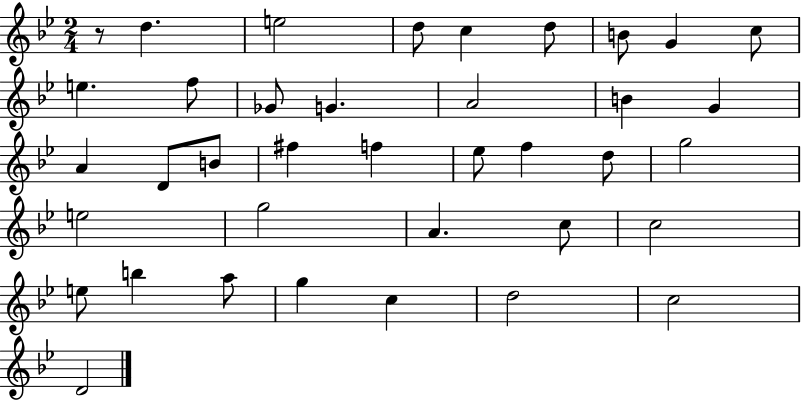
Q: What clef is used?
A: treble